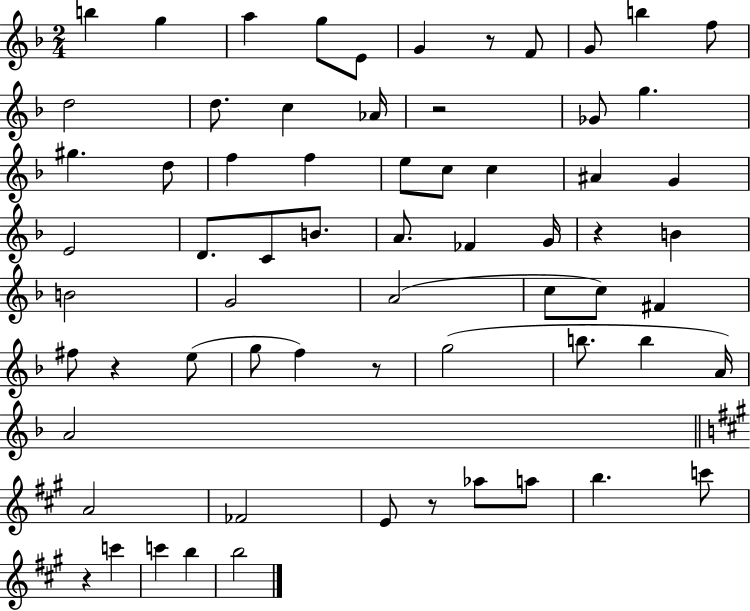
B5/q G5/q A5/q G5/e E4/e G4/q R/e F4/e G4/e B5/q F5/e D5/h D5/e. C5/q Ab4/s R/h Gb4/e G5/q. G#5/q. D5/e F5/q F5/q E5/e C5/e C5/q A#4/q G4/q E4/h D4/e. C4/e B4/e. A4/e. Fb4/q G4/s R/q B4/q B4/h G4/h A4/h C5/e C5/e F#4/q F#5/e R/q E5/e G5/e F5/q R/e G5/h B5/e. B5/q A4/s A4/h A4/h Fb4/h E4/e R/e Ab5/e A5/e B5/q. C6/e R/q C6/q C6/q B5/q B5/h